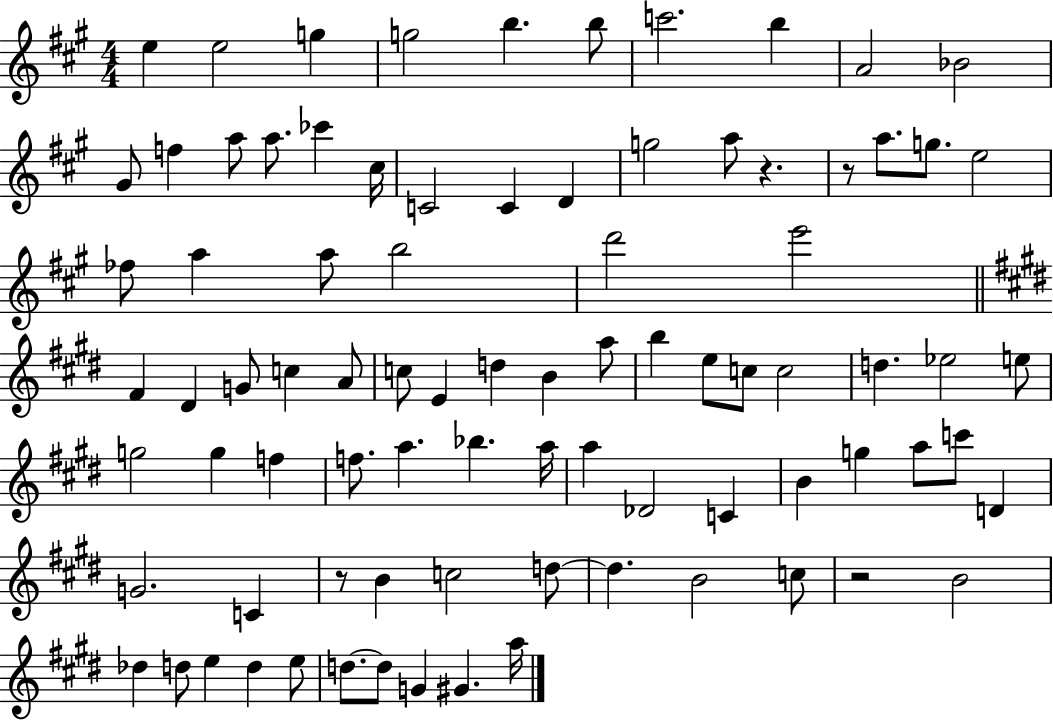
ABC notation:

X:1
T:
M:4/4
L:1/8
K:A
e2 e4 =g2 | =g4 b3 b | =c'6 b2 | A4 _B4 |
G =f2 a a3/2 _c'2 ^c/2 | =C4 =C2 D2 | =g4 a z3 | z a3/2 =g3/2 e4 |
_f a2 a b4 | d'4 e'4 ||
K:E
F2 D2 =G =c2 A | =c E2 =d2 B2 a | b2 e =c =c4 | =d3 _e4 =e |
=g4 =g2 =f2 | =f3/2 a3 _b3 a/2 | a2 _D4 =C2 | B2 =g2 a =c' =D2 |
=G6 =C2 | z B2 =c4 =d- | =d3 B4 =c | z4 B4 |
_d2 =d e2 =d2 e | =d3/2- =d =G2 ^G3 a/2 |]